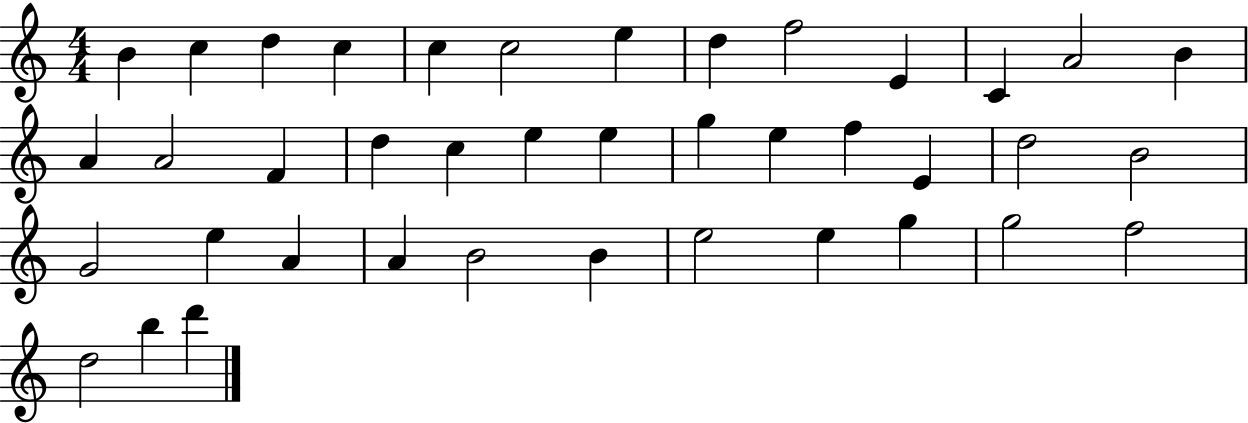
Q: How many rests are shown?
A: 0